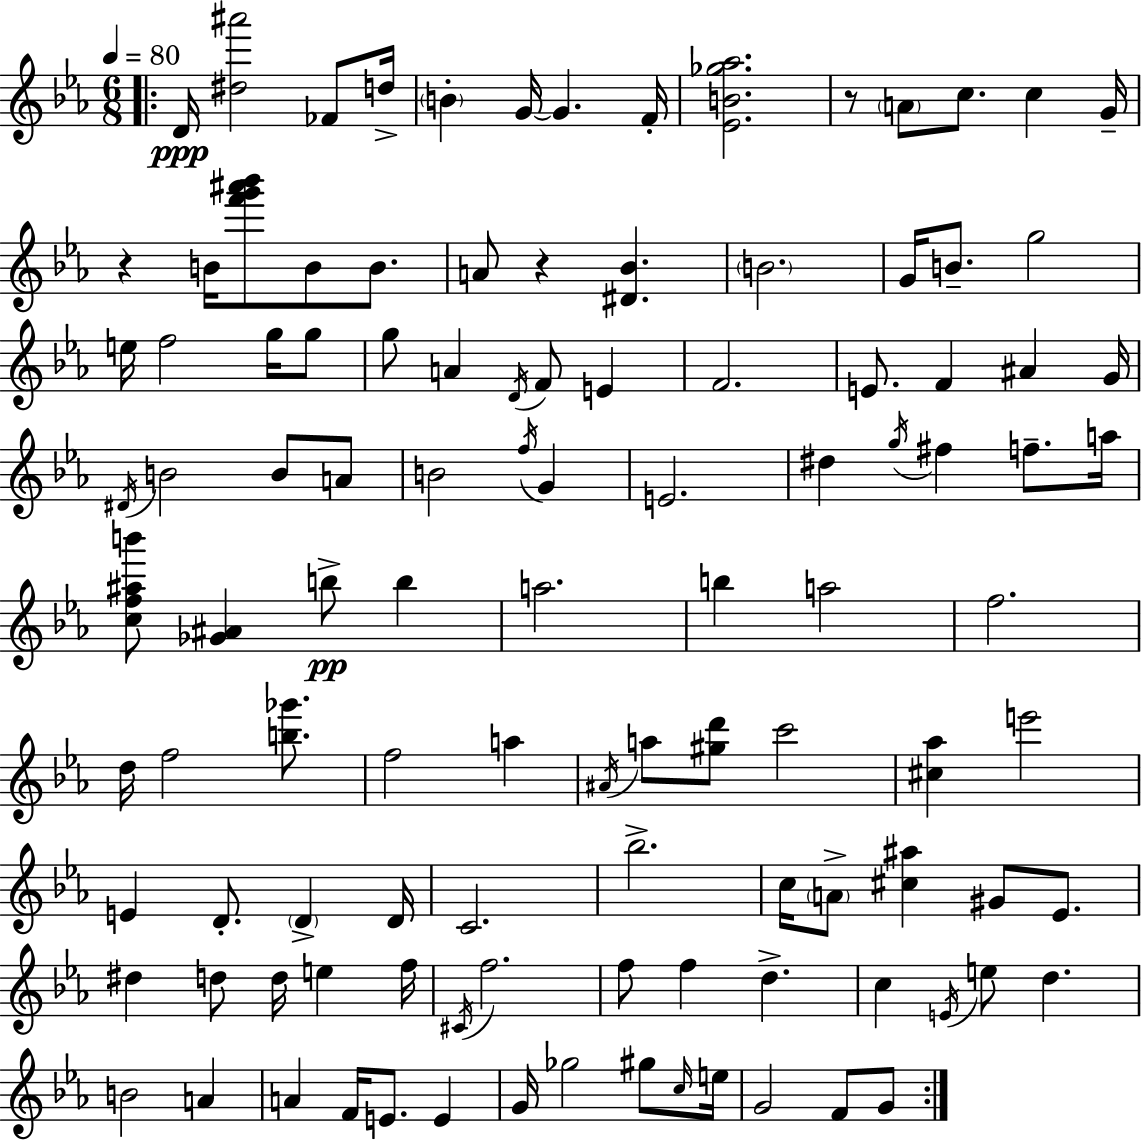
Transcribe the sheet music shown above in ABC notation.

X:1
T:
M:6/8
L:1/8
Q:1/4=80
K:Cm
|: !ppp!D/2 [^d^a']4 _F !accent!=d/2 | .=B2 G/2- G3 .F/2 | [E=B_ga]6 | z =A c3/2 c2 !tenuto!G/2 |
z2 =B/2 [f'g'^a'_b'] =B =B3/2 | =A z2 [^DB]3 | =B6 | G/2 !tenuto!=B3/2 g4 |
=e/2 f4 g/2 g | g =A2 {/D/2} F =E2 | F6 | =E3/2 F2 ^A2 G/2 |
{/^D/2} =B4 =B =A | =B4 {/f/2} G2 | =E6 | ^d2 {/g/2} ^f2 !tenuto!=f3/2 =a/2 |
[cf^a=b'] [_G^A]2 !pp!!accent!=b =b2 | =a6 | =b2 =a4 | f6 |
d/2 f4 [=b_g']3/2 | f4 =a2 | {/^A/2} =a [^gd'] c'4 | [^ca]2 =e'4 |
=E2 .D3/2 !accent!D2 D/2 | C6 | !accent!b6 | c/2 !accent!=A [^c^a]2 ^G E3/2 |
^d2 =d =d/2 =e2 f/2 | {/^C/2} f6 | f f2 !accent!d3 | c2 {/=E/2} =e d3 |
=B4 =A2 | =A2 F/2 =E3/2 =E2 | G/2 _g4 ^g {c/2} =e/2 | G4 F G :|